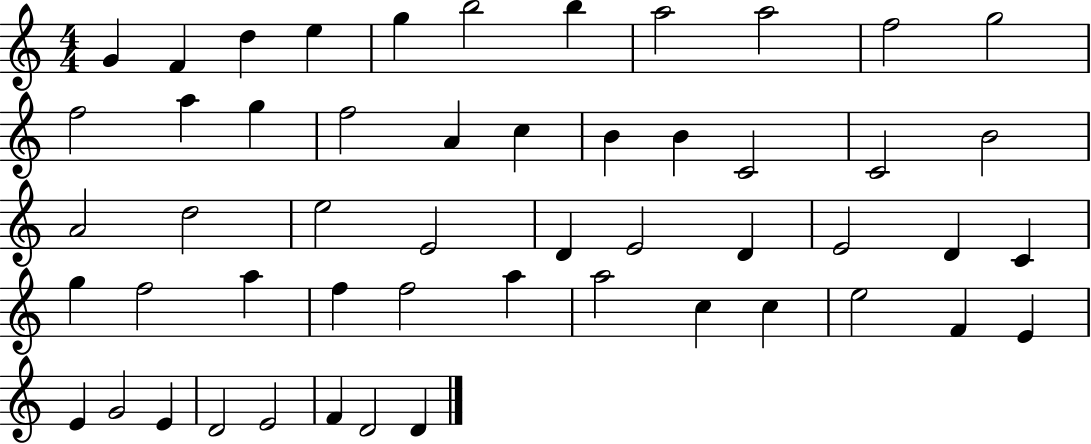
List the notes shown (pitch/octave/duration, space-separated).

G4/q F4/q D5/q E5/q G5/q B5/h B5/q A5/h A5/h F5/h G5/h F5/h A5/q G5/q F5/h A4/q C5/q B4/q B4/q C4/h C4/h B4/h A4/h D5/h E5/h E4/h D4/q E4/h D4/q E4/h D4/q C4/q G5/q F5/h A5/q F5/q F5/h A5/q A5/h C5/q C5/q E5/h F4/q E4/q E4/q G4/h E4/q D4/h E4/h F4/q D4/h D4/q